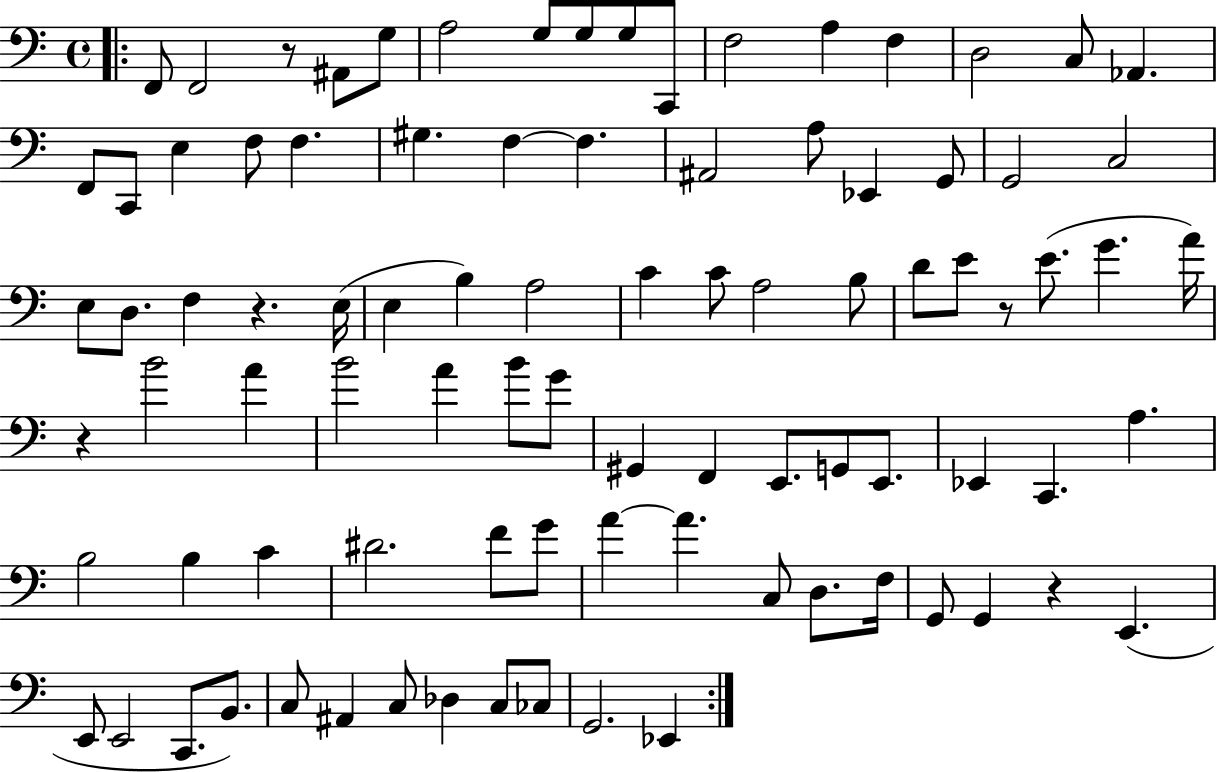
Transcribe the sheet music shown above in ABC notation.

X:1
T:
M:C
L:1/8
K:C clef=bass
|: F,, F,,4 z ^A,, G, | A,4 G, G, G, C,, | F,4 A,2 F,2 | D,4 C, _A,,3 |
F,, C,, E,2 F, F,3 | ^G,3 F,2- F,3 | ^A,,4 =A, _E,,2 G,, | G,,4 C,4 |
E, D,3/2 F,2 z3 (E,/2 | E,2 B,2) A,4 | C2 C A,4 B, | D E z (E3/2 G3 A/2) |
z2 B4 A2 | B4 A2 B G | ^G,,2 F,,2 E,,3/2 =G,, E,,3/2 | _E,,2 C,,3 A,3 |
B,4 B,2 C2 | ^D6 F G | A2- A3 C, D,3/2 F,/2 | G,, G,,2 z2 (E,,3 |
E,, E,,4 C,,3/2 B,,3/2) | C, ^A,,2 C, _D,2 C, _C, | G,,6 _E,,2 :|